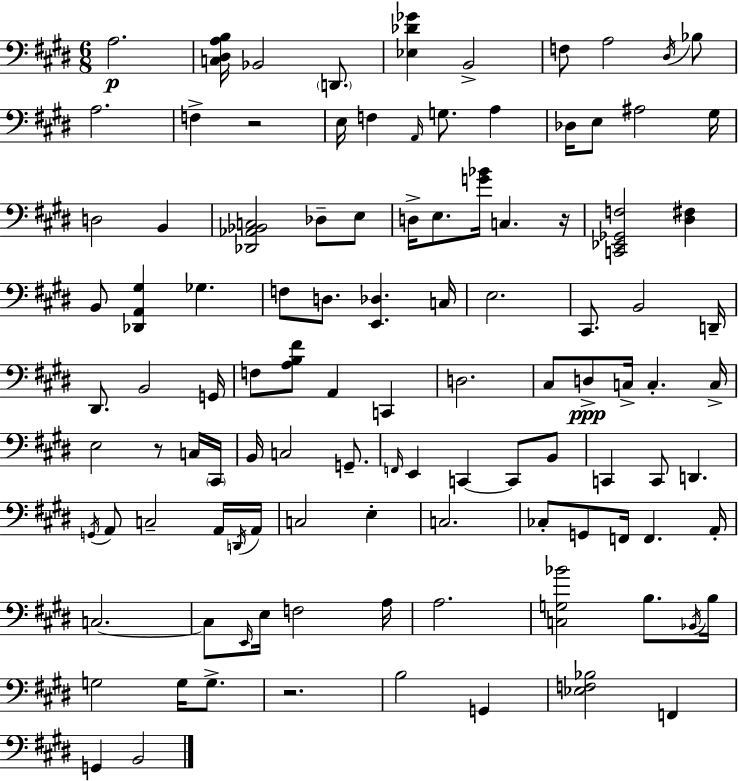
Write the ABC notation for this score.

X:1
T:
M:6/8
L:1/8
K:E clef=bass
!p!A,6 | [=C,D,A,B,]/2 _B,,4 =D,,3/2 | [_E,_D_G]2 !accent!B,,4 | =F, A,4 {/D,/2} _B, |
A,6 | !accent!=F,2 z4 | E,/2 =F,2 {A,,/2} =G,3/2 A,2 | _D,/2 E, ^A,4 G,/2 |
=D,4 B,,2 | [_D,,_A,,_B,,=C,]4 !tenuto!_D, E, | !accent!=D,/2 E,3/2 [=G_B]/2 =C,3 z/2 | [=C,,_E,,_G,,=F,]4 [D,^F,]2 |
B,, [_D,,A,,G,]2 _G,3 | =F, =D,3/2 [E,,_D,]3 =C,/2 | E,6 | C,,3/2 B,,4 !tenuto!=D,,/2 |
D,,3/2 B,,4 =G,,/2 | =F, [A,B,^F] A,,2 =C,,2 | =D,6 | C, !ppp!!accent!=D, !accent!=C,/2 .=C,3 !accent!=C,/2 |
E,4 z =C,/2 ^C,,/2 | B,,/2 =C,4 !tenuto!=G,,3/2 | {=F,,/2} E,,2 =C,,2- =C,, B,, | =C,,2 =C,, =D,,3 |
{/=G,,/2} A,, !tenuto!=C,4 A,,/2 {/=D,,/2} A,,/2 | =C,4 .E,2 | =C,6 | ._C, =G,, =F,,/2 =F,,3 .A,,/2 |
=C,6- | =C, {E,,/2} E,/2 =F,4 A,/2 | A,6 | [=C,=G,_B]4 =B,3/2 {/_B,,/2} =B,/2 |
=G,4 =G,/2 !accent!=G,3/2 | z6 | B,4 =G,,2 | [_E,=F,_B,]4 =F,,2 |
=G,,2 B,,4 |]